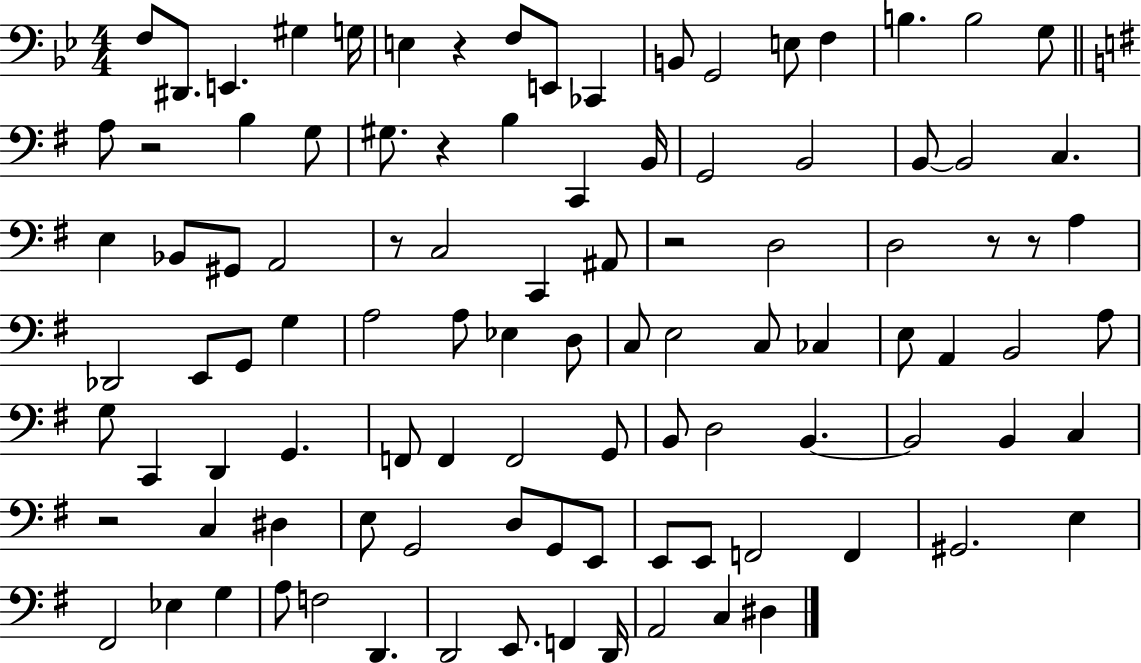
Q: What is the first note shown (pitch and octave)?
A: F3